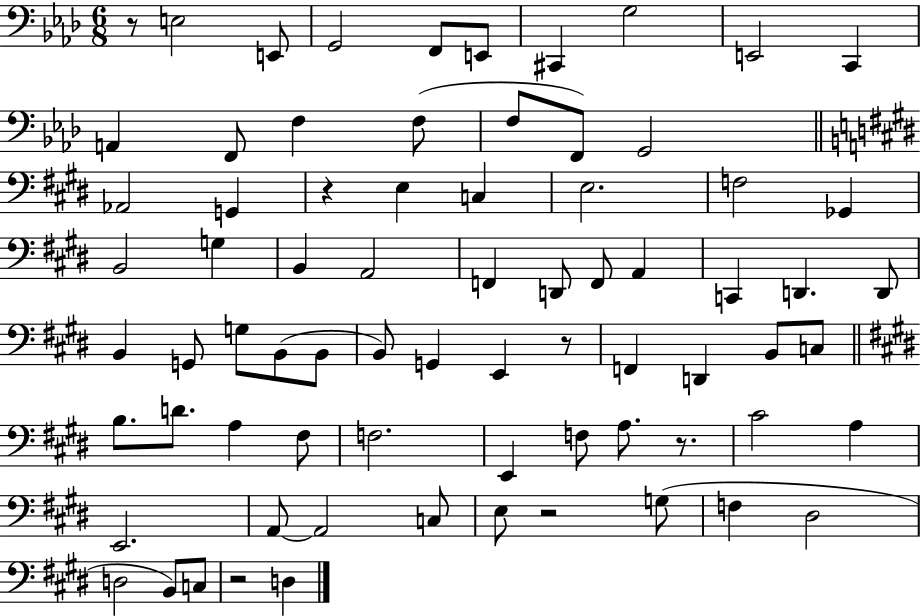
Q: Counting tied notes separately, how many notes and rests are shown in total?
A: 74